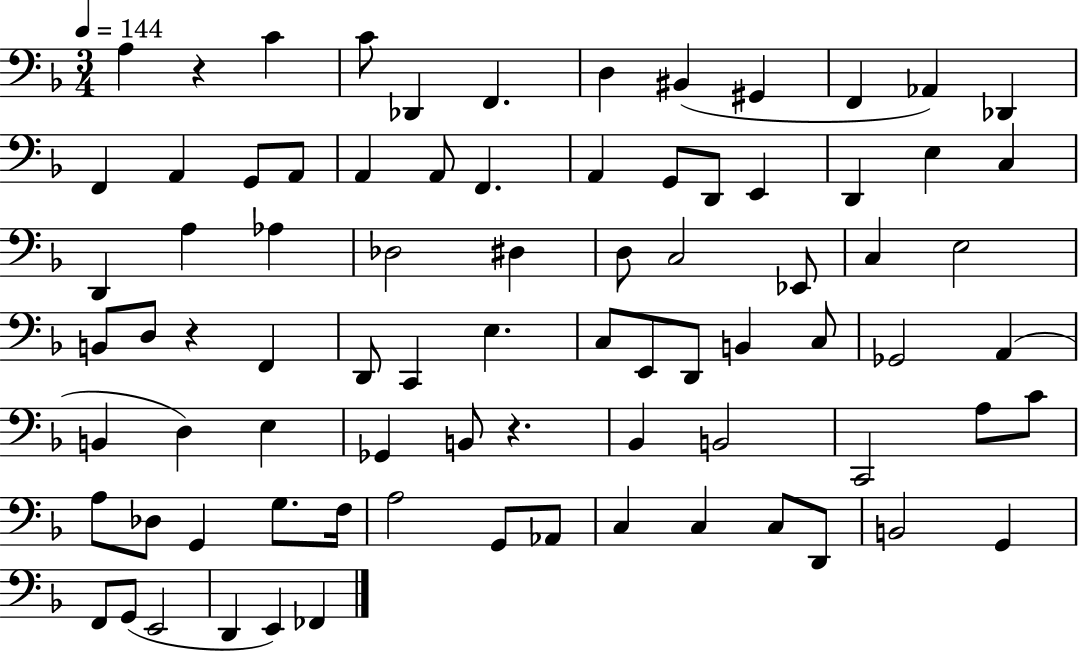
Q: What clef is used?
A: bass